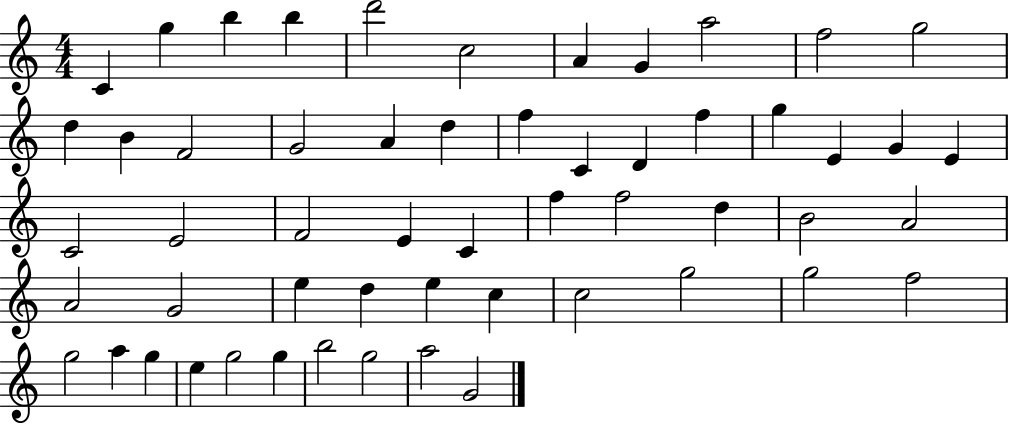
X:1
T:
M:4/4
L:1/8
K:C
C2 g2 b2 b2 | d'4 c4 | A2 G2 a4 | f4 g4 |
d2 B2 F4 | G4 A2 d2 | f2 C2 D2 f2 | g2 E2 G2 E2 |
C4 E4 | F4 E2 C2 | f2 f4 d2 | B4 A4 |
A4 G4 | e2 d2 e2 c2 | c4 g4 | g4 f4 |
g4 a2 g2 | e2 g4 g2 | b4 g4 | a4 G4 |]